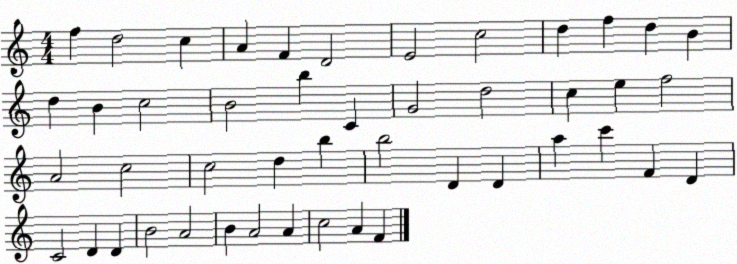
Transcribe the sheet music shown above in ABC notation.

X:1
T:
M:4/4
L:1/8
K:C
f2 d4 c2 | A2 F2 D4 | E4 c4 | d2 f2 d2 B2 |
d2 B2 c4 | B4 b2 C2 | G4 d4 | c2 e2 f4 |
A4 c4 | c4 d2 b2 | b4 D2 D2 | a2 c'2 F2 D2 |
C4 D2 D2 | B4 A4 | B2 A4 A2 | c4 A2 F2 |]